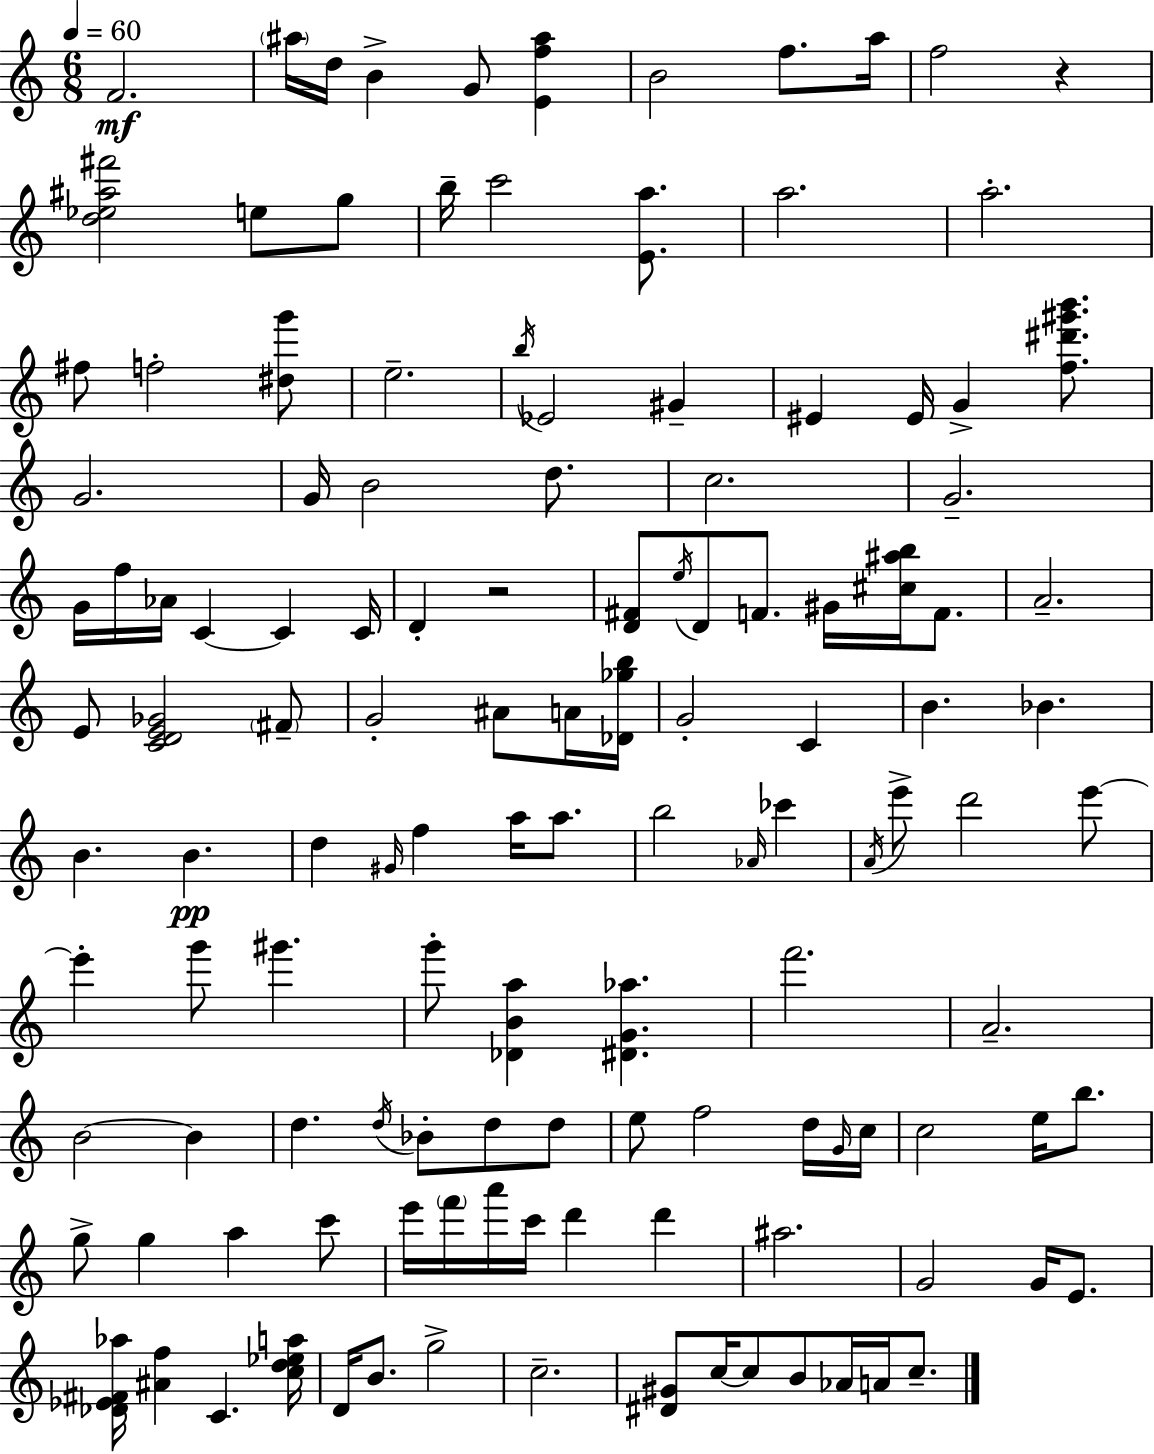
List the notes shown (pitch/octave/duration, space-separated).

F4/h. A#5/s D5/s B4/q G4/e [E4,F5,A#5]/q B4/h F5/e. A5/s F5/h R/q [D5,Eb5,A#5,F#6]/h E5/e G5/e B5/s C6/h [E4,A5]/e. A5/h. A5/h. F#5/e F5/h [D#5,G6]/e E5/h. {B5/s} Eb4/h G#4/q E#4/q E#4/s G4/q [F5,D#6,G#6,B6]/e. G4/h. G4/s B4/h D5/e. C5/h. G4/h. G4/s F5/s Ab4/s C4/q C4/q C4/s D4/q R/h [D4,F#4]/e {E5/s} D4/e F4/e. G#4/s [C#5,A#5,B5]/s F4/e. A4/h. E4/e [C4,D4,E4,Gb4]/h F#4/e G4/h A#4/e A4/s [Db4,Gb5,B5]/s G4/h C4/q B4/q. Bb4/q. B4/q. B4/q. D5/q {G#4/s} F5/q A5/s A5/e. B5/h {Ab4/s} Cb6/q {A4/s} E6/e D6/h E6/e E6/q G6/e G#6/q. G6/e [Db4,B4,A5]/q [D#4,G4,Ab5]/q. F6/h. A4/h. B4/h B4/q D5/q. {D5/s} Bb4/e D5/e D5/e E5/e F5/h D5/s {G4/s} C5/s C5/h E5/s B5/e. G5/e G5/q A5/q C6/e E6/s F6/s A6/s C6/s D6/q D6/q A#5/h. G4/h G4/s E4/e. [Db4,Eb4,F#4,Ab5]/s [A#4,F5]/q C4/q. [C5,D5,Eb5,A5]/s D4/s B4/e. G5/h C5/h. [D#4,G#4]/e C5/s C5/e B4/e Ab4/s A4/s C5/e.